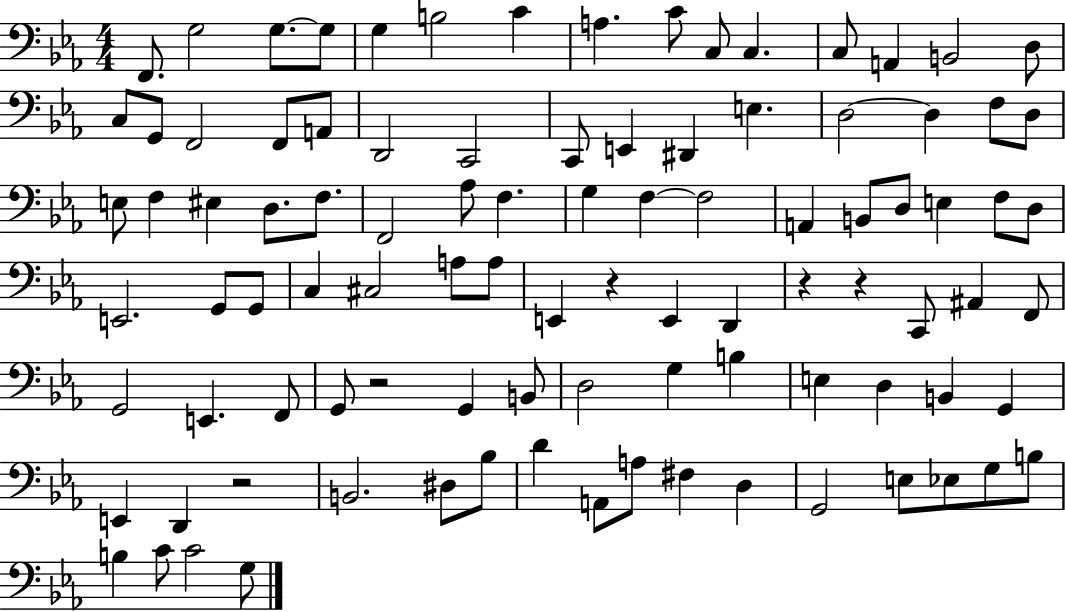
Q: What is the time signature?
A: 4/4